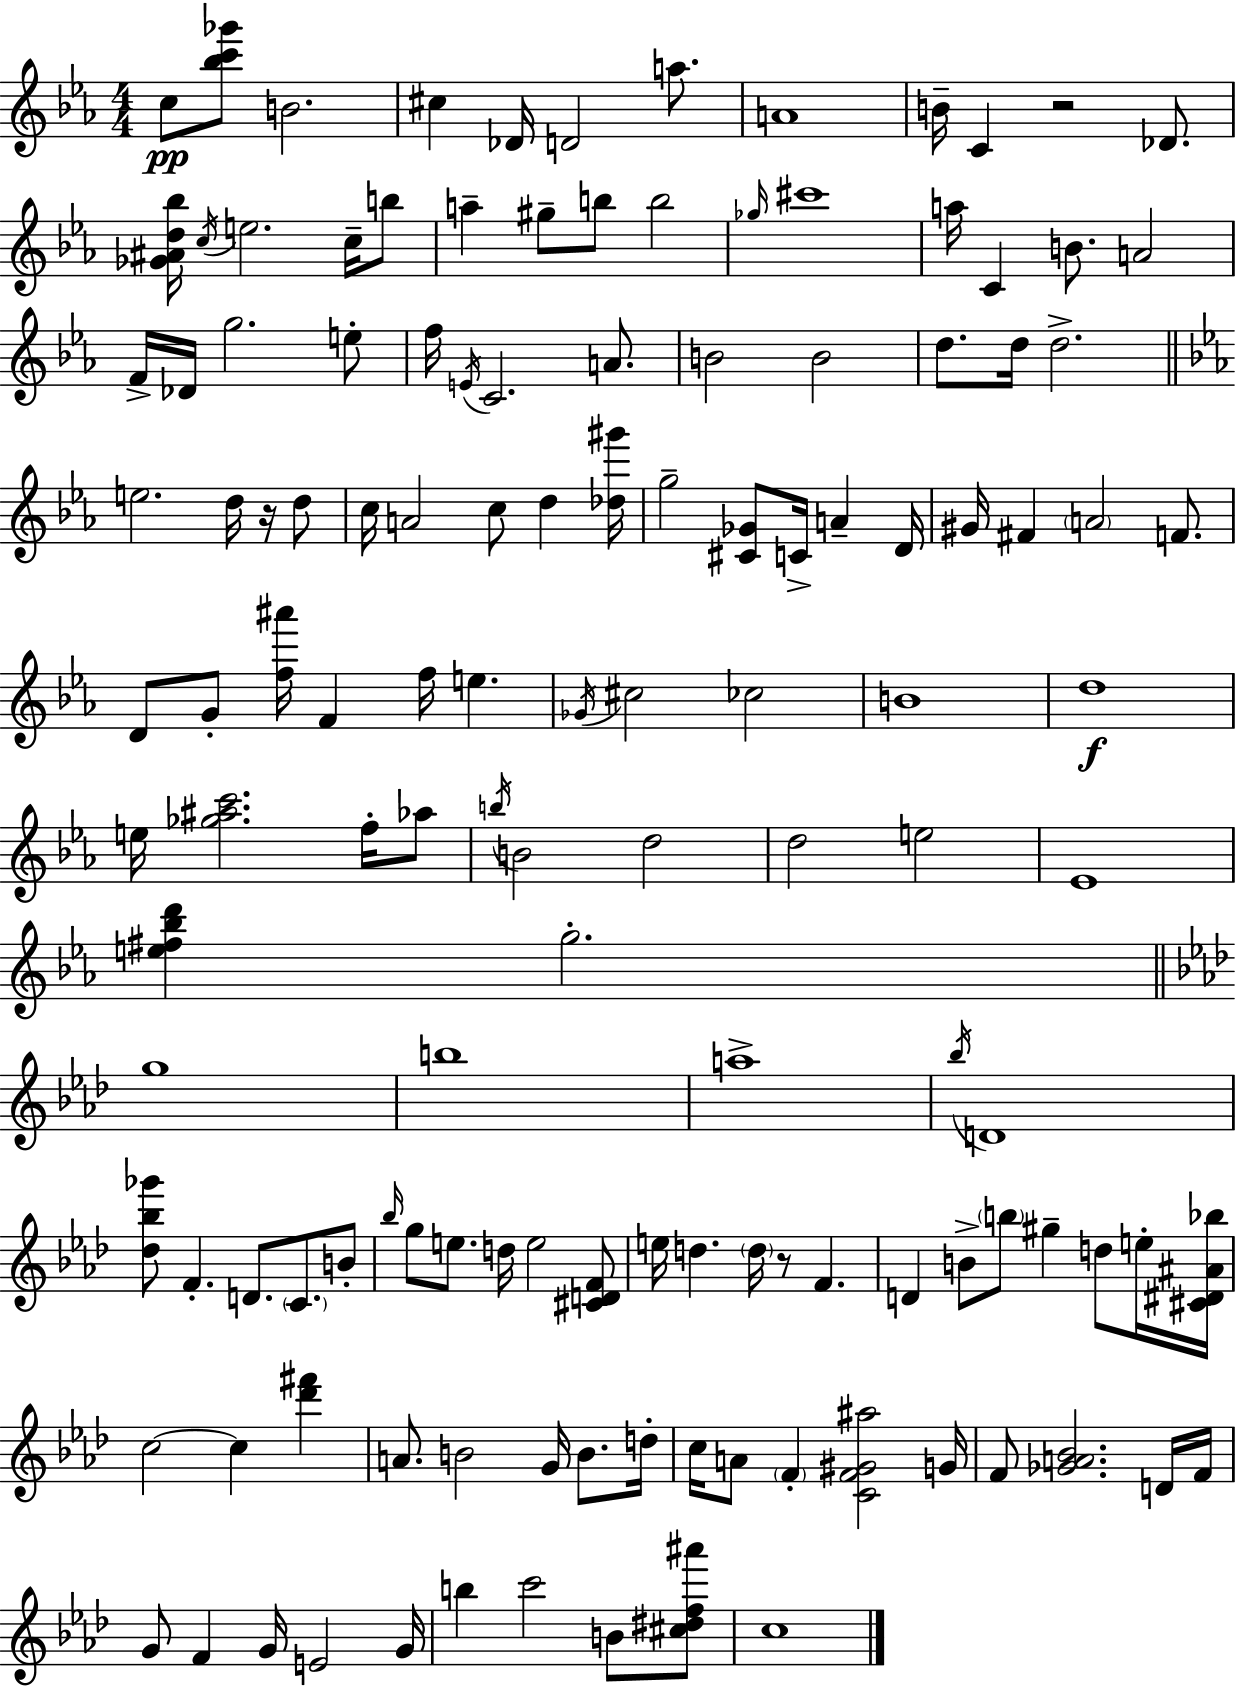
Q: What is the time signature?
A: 4/4